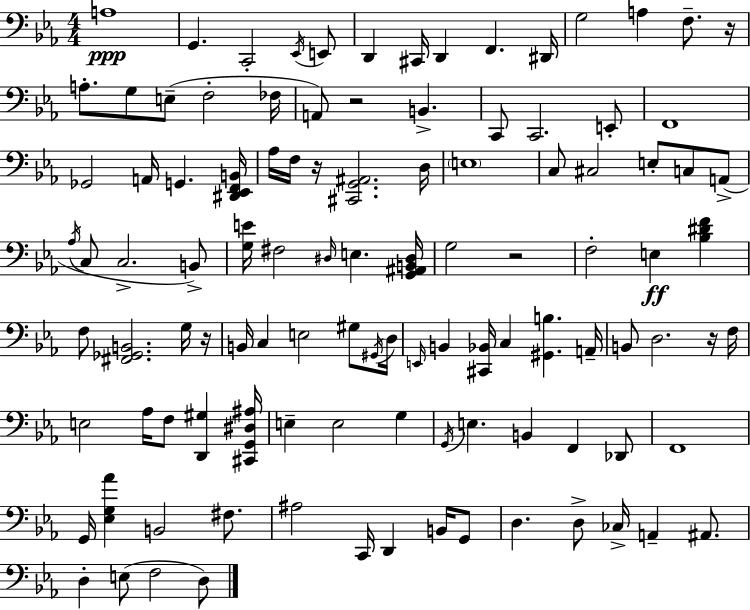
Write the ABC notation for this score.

X:1
T:
M:4/4
L:1/8
K:Cm clef=bass
!ppp!=A,8 | G,,3 .C,,4 {/E,,/2} =E,, | D,,2 ^C,,/2 D,,2 F,,3 ^D,,/2 | G,4 =A,2 !tenuto!F,3/2 z/2 |
.=A,3/2 G, (!tenuto!=E, .F,4 _F,/2 | =A,,) z4 !accent!=B,,3 | C,, C,,6 .=E,, | F,,8 |
_G,,4 =A,,/2 =G,,3 [^D,,E,,F,,=B,,]/2 | A,/2 F,/2 z/2 [^C,,G,,^A,,]6 D,/2 | =E,8 | C, ^C,4 .=E, =C, (!accent!=A,, |
{/A,/2} C, !accent!C,6 !accent!=B,,) | [G,=E]/2 ^F,4 {^D,/2} =E,3 [G,,^A,,=B,,^D,]/2 | G,4 z4 | .F,4 !ff!=E,2 [B,^DF]2 |
F, [^F,,_G,,=B,,]6 =G,/2 z/2 | =B,,/2 C,2 =E,4 ^G, {/^G,,/2} D,/2 | {=E,,/2} =B,,2 [^C,,_B,,]/2 =C,2 [^G,,=B,]3 !tenuto!=A,,/2 | =B,, D,6 z/2 F,/2 |
=E,4 A,/2 F, [D,,^G,]2 [^C,,=G,,^D,^A,]/2 | !tenuto!=E,2 =E,4 G,2 | {/G,,/2} =E,3 =B,,2 F,,2 _D,, | F,,8 |
G,,/2 [E,G,A]2 =B,,4 ^F,3/2 | ^A,4 C,,/2 D,,2 =B,,/2 G,, | D,3 !accent!D, !accent!_C,/2 !tenuto!=A,,2 ^A,,3/2 | .D,2 (=E, F,4 D,) |]